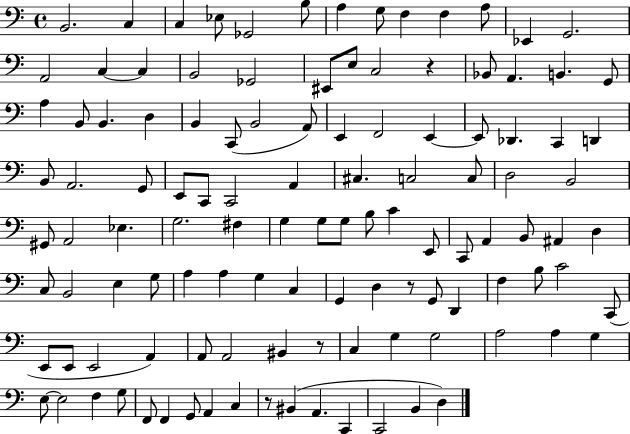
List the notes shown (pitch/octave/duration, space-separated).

B2/h. C3/q C3/q Eb3/e Gb2/h B3/e A3/q G3/e F3/q F3/q A3/e Eb2/q G2/h. A2/h C3/q C3/q B2/h Gb2/h E#2/e E3/e C3/h R/q Bb2/e A2/q. B2/q. G2/e A3/q B2/e B2/q. D3/q B2/q C2/e B2/h A2/e E2/q F2/h E2/q E2/e Db2/q. C2/q D2/q B2/e A2/h. G2/e E2/e C2/e C2/h A2/q C#3/q. C3/h C3/e D3/h B2/h G#2/e A2/h Eb3/q. G3/h. F#3/q G3/q G3/e G3/e B3/e C4/q E2/e C2/e A2/q B2/e A#2/q D3/q C3/e B2/h E3/q G3/e A3/q A3/q G3/q C3/q G2/q D3/q R/e G2/e D2/q F3/q B3/e C4/h C2/e E2/e E2/e E2/h A2/q A2/e A2/h B#2/q R/e C3/q G3/q G3/h A3/h A3/q G3/q E3/e E3/h F3/q G3/e F2/e F2/q G2/e A2/q C3/q R/e B#2/q A2/q. C2/q C2/h B2/q D3/q